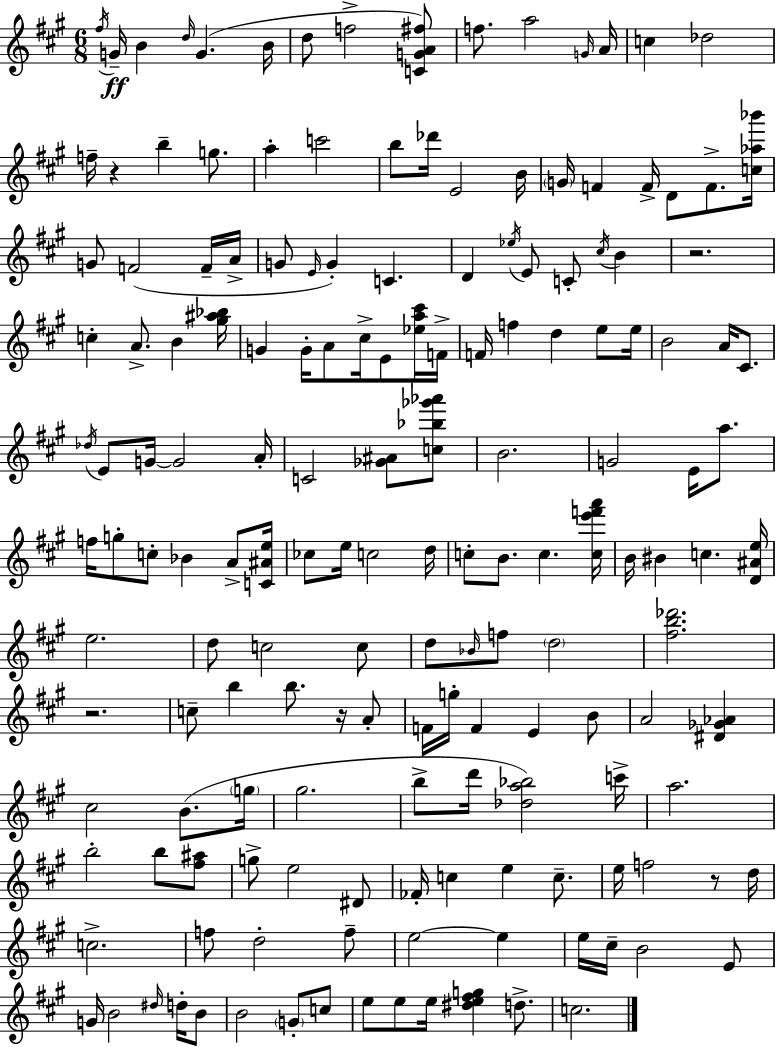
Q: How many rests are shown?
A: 5